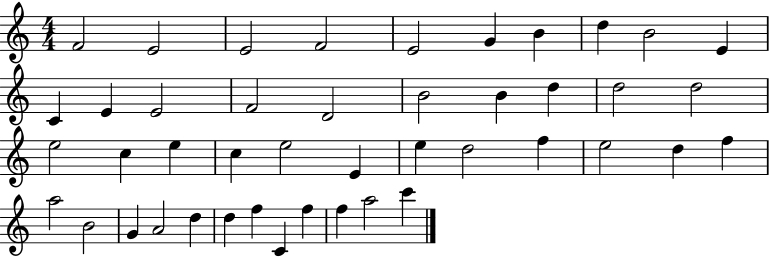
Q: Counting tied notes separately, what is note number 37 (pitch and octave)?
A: D5